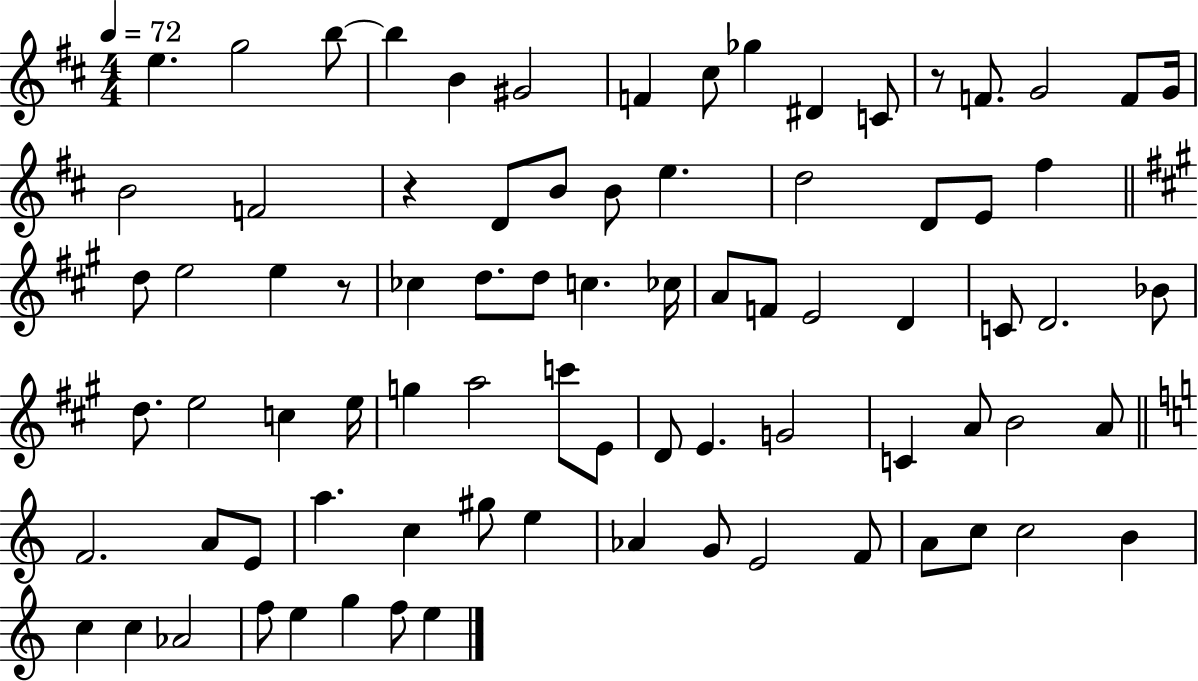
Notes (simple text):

E5/q. G5/h B5/e B5/q B4/q G#4/h F4/q C#5/e Gb5/q D#4/q C4/e R/e F4/e. G4/h F4/e G4/s B4/h F4/h R/q D4/e B4/e B4/e E5/q. D5/h D4/e E4/e F#5/q D5/e E5/h E5/q R/e Cb5/q D5/e. D5/e C5/q. Cb5/s A4/e F4/e E4/h D4/q C4/e D4/h. Bb4/e D5/e. E5/h C5/q E5/s G5/q A5/h C6/e E4/e D4/e E4/q. G4/h C4/q A4/e B4/h A4/e F4/h. A4/e E4/e A5/q. C5/q G#5/e E5/q Ab4/q G4/e E4/h F4/e A4/e C5/e C5/h B4/q C5/q C5/q Ab4/h F5/e E5/q G5/q F5/e E5/q